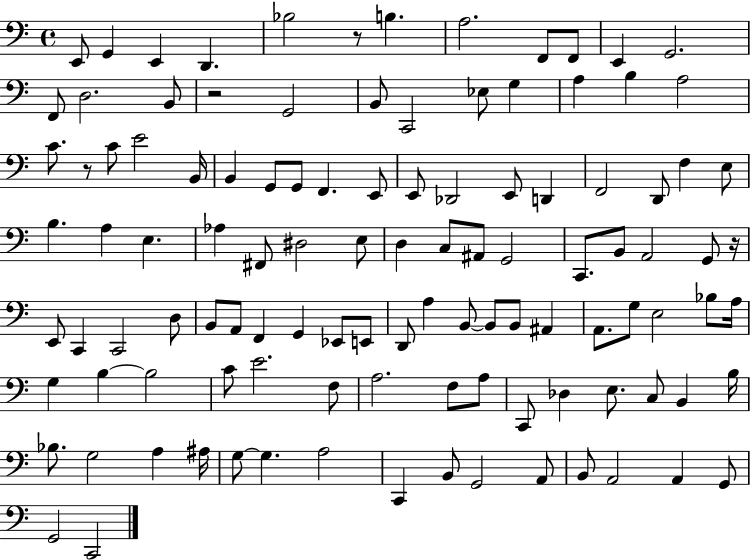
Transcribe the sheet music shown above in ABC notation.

X:1
T:
M:C
L:1/8
K:C clef=bass
E,, G,,2 E,,2 D,,3 | _B,4 z =B,3 | A,6 F,, F,, | E,,2 G,,6 |
F,, D,6 B,, | z4 G,,4 | B,, C,,4 _E, G,2 | A,2 B,2 A,4 |
C3/2 z C E4 B,,/2 | B,,2 G,, G,, F,,3 E,, | E,, _D,,4 E,, =D,,2 | F,,4 D,, F,2 E, |
B,3 A,2 E,3 | _A,2 ^F,, ^D,4 E, | D,2 C, ^A,, G,,4 | C,,3/2 B,, A,,4 G,, z/2 |
E,, C,,2 C,,4 D, | B,, A,, F,,2 G,,2 _E,, =E,, | D,, A,2 B,,- B,, B,, ^A,,2 | A,,3/2 G, E,4 _B, A,/2 |
G,2 B,2- B,4 | C E6 F, | A,6 F, A, | C,, _D,2 E,3/2 C, B,,2 B,/2 |
_B,3/2 G,4 A,2 ^A,/2 | G,- G,3 A,4 | C,,2 B,, G,,4 A,, | B,, A,,4 A,,2 G,, |
G,,4 C,,4 |]